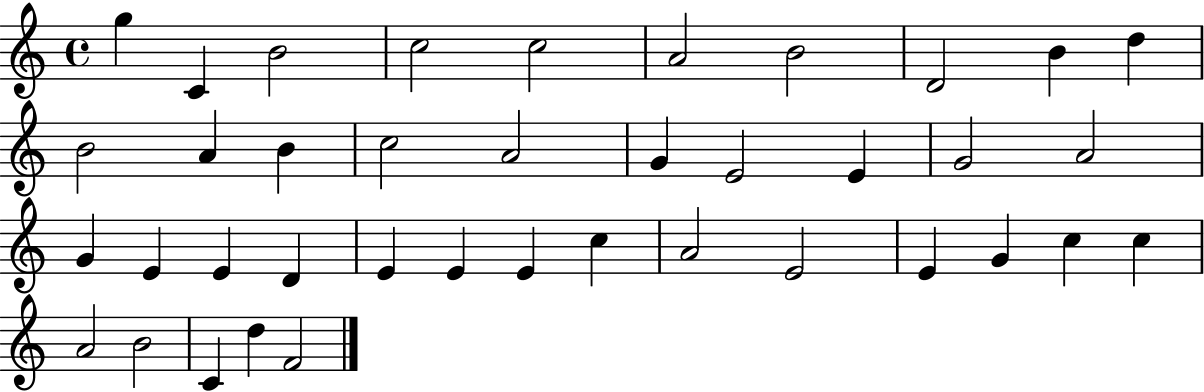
X:1
T:
M:C
L:1/8
K:C
g2 C2 B4 | c4 c4 | A4 B4 | D4 B2 d2 |
B4 A2 B2 | c4 A4 | G2 E4 E2 | G4 A4 |
G2 E2 E2 D2 | E2 E2 E2 c2 | A4 E4 | E2 G2 c2 c2 |
A4 B4 | C2 d2 F4 |]